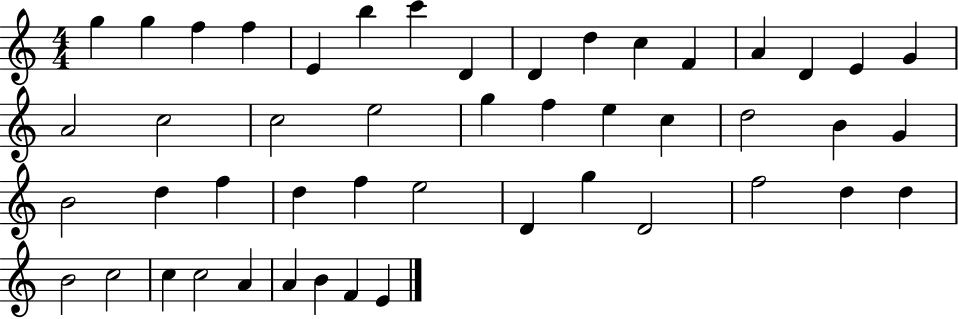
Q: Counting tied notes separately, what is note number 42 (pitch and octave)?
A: C5